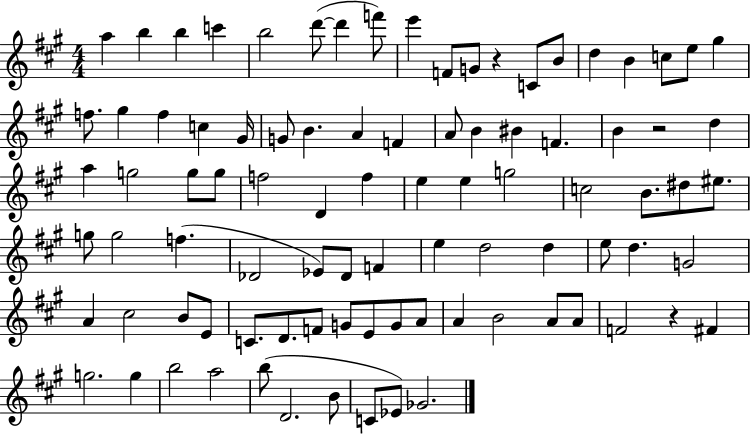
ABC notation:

X:1
T:
M:4/4
L:1/8
K:A
a2 b2 b2 =c'2 | b4 (d'- d'2 =f') | e'2 =F =G z2 =C B | d2 B2 =c e g2 |
=f3/2 g2 =f2 =c2 G/2 | =G B3 A2 =F2 | A B2 ^B2 =F3 | B2 z4 d2 |
a2 =g4 =g =g | =f4 D2 =f2 | e2 e2 =g4 | =c4 B3/2 ^d ^e3/2 |
=g =g4 (=f3 | _D4 _E) _D =F2 | e2 d4 d2 | e d3 =G4 |
A2 c4 B E | =C3/2 D3/2 =F =G E =G A | A2 B4 A A | =F4 z2 ^F2 |
=g6 =g2 | b4 a4 | (b D6 B | =C _E) _G6 |]